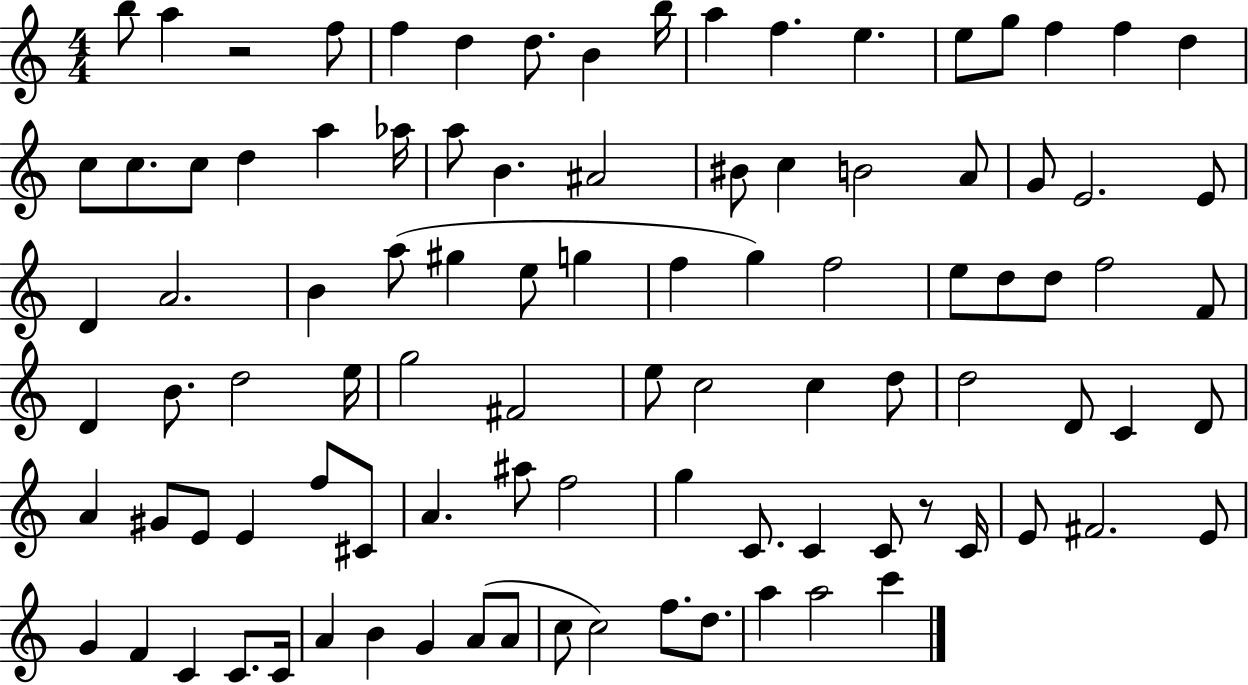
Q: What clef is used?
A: treble